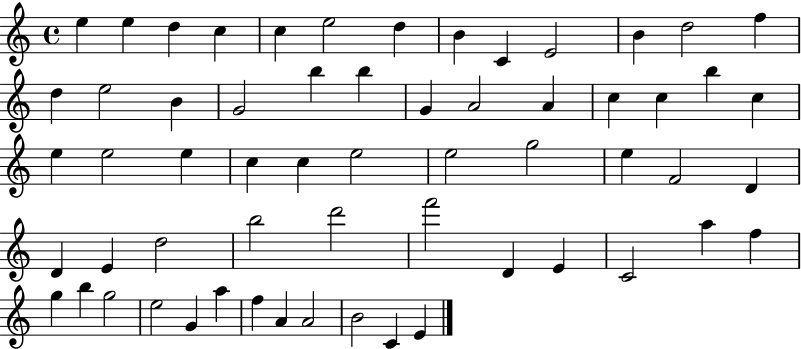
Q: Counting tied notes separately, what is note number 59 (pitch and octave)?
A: C4